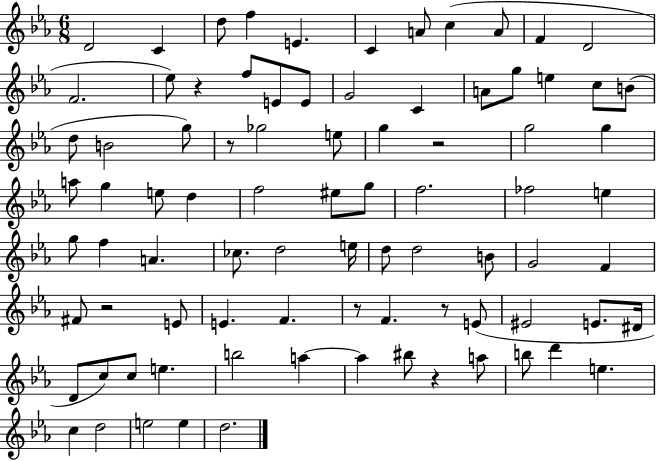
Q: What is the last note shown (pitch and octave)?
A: D5